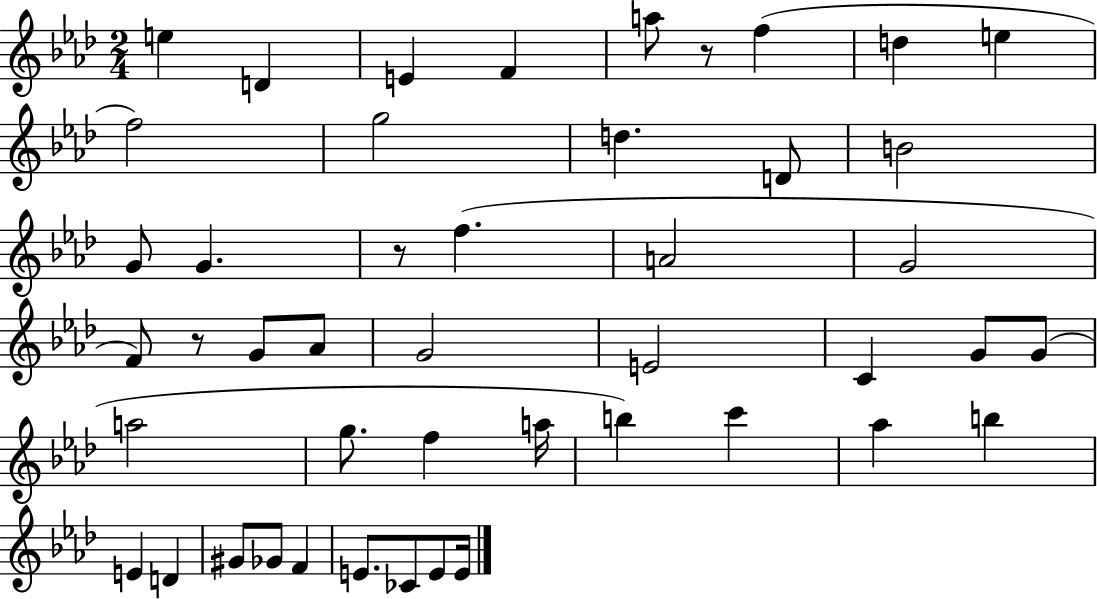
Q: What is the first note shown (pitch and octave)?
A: E5